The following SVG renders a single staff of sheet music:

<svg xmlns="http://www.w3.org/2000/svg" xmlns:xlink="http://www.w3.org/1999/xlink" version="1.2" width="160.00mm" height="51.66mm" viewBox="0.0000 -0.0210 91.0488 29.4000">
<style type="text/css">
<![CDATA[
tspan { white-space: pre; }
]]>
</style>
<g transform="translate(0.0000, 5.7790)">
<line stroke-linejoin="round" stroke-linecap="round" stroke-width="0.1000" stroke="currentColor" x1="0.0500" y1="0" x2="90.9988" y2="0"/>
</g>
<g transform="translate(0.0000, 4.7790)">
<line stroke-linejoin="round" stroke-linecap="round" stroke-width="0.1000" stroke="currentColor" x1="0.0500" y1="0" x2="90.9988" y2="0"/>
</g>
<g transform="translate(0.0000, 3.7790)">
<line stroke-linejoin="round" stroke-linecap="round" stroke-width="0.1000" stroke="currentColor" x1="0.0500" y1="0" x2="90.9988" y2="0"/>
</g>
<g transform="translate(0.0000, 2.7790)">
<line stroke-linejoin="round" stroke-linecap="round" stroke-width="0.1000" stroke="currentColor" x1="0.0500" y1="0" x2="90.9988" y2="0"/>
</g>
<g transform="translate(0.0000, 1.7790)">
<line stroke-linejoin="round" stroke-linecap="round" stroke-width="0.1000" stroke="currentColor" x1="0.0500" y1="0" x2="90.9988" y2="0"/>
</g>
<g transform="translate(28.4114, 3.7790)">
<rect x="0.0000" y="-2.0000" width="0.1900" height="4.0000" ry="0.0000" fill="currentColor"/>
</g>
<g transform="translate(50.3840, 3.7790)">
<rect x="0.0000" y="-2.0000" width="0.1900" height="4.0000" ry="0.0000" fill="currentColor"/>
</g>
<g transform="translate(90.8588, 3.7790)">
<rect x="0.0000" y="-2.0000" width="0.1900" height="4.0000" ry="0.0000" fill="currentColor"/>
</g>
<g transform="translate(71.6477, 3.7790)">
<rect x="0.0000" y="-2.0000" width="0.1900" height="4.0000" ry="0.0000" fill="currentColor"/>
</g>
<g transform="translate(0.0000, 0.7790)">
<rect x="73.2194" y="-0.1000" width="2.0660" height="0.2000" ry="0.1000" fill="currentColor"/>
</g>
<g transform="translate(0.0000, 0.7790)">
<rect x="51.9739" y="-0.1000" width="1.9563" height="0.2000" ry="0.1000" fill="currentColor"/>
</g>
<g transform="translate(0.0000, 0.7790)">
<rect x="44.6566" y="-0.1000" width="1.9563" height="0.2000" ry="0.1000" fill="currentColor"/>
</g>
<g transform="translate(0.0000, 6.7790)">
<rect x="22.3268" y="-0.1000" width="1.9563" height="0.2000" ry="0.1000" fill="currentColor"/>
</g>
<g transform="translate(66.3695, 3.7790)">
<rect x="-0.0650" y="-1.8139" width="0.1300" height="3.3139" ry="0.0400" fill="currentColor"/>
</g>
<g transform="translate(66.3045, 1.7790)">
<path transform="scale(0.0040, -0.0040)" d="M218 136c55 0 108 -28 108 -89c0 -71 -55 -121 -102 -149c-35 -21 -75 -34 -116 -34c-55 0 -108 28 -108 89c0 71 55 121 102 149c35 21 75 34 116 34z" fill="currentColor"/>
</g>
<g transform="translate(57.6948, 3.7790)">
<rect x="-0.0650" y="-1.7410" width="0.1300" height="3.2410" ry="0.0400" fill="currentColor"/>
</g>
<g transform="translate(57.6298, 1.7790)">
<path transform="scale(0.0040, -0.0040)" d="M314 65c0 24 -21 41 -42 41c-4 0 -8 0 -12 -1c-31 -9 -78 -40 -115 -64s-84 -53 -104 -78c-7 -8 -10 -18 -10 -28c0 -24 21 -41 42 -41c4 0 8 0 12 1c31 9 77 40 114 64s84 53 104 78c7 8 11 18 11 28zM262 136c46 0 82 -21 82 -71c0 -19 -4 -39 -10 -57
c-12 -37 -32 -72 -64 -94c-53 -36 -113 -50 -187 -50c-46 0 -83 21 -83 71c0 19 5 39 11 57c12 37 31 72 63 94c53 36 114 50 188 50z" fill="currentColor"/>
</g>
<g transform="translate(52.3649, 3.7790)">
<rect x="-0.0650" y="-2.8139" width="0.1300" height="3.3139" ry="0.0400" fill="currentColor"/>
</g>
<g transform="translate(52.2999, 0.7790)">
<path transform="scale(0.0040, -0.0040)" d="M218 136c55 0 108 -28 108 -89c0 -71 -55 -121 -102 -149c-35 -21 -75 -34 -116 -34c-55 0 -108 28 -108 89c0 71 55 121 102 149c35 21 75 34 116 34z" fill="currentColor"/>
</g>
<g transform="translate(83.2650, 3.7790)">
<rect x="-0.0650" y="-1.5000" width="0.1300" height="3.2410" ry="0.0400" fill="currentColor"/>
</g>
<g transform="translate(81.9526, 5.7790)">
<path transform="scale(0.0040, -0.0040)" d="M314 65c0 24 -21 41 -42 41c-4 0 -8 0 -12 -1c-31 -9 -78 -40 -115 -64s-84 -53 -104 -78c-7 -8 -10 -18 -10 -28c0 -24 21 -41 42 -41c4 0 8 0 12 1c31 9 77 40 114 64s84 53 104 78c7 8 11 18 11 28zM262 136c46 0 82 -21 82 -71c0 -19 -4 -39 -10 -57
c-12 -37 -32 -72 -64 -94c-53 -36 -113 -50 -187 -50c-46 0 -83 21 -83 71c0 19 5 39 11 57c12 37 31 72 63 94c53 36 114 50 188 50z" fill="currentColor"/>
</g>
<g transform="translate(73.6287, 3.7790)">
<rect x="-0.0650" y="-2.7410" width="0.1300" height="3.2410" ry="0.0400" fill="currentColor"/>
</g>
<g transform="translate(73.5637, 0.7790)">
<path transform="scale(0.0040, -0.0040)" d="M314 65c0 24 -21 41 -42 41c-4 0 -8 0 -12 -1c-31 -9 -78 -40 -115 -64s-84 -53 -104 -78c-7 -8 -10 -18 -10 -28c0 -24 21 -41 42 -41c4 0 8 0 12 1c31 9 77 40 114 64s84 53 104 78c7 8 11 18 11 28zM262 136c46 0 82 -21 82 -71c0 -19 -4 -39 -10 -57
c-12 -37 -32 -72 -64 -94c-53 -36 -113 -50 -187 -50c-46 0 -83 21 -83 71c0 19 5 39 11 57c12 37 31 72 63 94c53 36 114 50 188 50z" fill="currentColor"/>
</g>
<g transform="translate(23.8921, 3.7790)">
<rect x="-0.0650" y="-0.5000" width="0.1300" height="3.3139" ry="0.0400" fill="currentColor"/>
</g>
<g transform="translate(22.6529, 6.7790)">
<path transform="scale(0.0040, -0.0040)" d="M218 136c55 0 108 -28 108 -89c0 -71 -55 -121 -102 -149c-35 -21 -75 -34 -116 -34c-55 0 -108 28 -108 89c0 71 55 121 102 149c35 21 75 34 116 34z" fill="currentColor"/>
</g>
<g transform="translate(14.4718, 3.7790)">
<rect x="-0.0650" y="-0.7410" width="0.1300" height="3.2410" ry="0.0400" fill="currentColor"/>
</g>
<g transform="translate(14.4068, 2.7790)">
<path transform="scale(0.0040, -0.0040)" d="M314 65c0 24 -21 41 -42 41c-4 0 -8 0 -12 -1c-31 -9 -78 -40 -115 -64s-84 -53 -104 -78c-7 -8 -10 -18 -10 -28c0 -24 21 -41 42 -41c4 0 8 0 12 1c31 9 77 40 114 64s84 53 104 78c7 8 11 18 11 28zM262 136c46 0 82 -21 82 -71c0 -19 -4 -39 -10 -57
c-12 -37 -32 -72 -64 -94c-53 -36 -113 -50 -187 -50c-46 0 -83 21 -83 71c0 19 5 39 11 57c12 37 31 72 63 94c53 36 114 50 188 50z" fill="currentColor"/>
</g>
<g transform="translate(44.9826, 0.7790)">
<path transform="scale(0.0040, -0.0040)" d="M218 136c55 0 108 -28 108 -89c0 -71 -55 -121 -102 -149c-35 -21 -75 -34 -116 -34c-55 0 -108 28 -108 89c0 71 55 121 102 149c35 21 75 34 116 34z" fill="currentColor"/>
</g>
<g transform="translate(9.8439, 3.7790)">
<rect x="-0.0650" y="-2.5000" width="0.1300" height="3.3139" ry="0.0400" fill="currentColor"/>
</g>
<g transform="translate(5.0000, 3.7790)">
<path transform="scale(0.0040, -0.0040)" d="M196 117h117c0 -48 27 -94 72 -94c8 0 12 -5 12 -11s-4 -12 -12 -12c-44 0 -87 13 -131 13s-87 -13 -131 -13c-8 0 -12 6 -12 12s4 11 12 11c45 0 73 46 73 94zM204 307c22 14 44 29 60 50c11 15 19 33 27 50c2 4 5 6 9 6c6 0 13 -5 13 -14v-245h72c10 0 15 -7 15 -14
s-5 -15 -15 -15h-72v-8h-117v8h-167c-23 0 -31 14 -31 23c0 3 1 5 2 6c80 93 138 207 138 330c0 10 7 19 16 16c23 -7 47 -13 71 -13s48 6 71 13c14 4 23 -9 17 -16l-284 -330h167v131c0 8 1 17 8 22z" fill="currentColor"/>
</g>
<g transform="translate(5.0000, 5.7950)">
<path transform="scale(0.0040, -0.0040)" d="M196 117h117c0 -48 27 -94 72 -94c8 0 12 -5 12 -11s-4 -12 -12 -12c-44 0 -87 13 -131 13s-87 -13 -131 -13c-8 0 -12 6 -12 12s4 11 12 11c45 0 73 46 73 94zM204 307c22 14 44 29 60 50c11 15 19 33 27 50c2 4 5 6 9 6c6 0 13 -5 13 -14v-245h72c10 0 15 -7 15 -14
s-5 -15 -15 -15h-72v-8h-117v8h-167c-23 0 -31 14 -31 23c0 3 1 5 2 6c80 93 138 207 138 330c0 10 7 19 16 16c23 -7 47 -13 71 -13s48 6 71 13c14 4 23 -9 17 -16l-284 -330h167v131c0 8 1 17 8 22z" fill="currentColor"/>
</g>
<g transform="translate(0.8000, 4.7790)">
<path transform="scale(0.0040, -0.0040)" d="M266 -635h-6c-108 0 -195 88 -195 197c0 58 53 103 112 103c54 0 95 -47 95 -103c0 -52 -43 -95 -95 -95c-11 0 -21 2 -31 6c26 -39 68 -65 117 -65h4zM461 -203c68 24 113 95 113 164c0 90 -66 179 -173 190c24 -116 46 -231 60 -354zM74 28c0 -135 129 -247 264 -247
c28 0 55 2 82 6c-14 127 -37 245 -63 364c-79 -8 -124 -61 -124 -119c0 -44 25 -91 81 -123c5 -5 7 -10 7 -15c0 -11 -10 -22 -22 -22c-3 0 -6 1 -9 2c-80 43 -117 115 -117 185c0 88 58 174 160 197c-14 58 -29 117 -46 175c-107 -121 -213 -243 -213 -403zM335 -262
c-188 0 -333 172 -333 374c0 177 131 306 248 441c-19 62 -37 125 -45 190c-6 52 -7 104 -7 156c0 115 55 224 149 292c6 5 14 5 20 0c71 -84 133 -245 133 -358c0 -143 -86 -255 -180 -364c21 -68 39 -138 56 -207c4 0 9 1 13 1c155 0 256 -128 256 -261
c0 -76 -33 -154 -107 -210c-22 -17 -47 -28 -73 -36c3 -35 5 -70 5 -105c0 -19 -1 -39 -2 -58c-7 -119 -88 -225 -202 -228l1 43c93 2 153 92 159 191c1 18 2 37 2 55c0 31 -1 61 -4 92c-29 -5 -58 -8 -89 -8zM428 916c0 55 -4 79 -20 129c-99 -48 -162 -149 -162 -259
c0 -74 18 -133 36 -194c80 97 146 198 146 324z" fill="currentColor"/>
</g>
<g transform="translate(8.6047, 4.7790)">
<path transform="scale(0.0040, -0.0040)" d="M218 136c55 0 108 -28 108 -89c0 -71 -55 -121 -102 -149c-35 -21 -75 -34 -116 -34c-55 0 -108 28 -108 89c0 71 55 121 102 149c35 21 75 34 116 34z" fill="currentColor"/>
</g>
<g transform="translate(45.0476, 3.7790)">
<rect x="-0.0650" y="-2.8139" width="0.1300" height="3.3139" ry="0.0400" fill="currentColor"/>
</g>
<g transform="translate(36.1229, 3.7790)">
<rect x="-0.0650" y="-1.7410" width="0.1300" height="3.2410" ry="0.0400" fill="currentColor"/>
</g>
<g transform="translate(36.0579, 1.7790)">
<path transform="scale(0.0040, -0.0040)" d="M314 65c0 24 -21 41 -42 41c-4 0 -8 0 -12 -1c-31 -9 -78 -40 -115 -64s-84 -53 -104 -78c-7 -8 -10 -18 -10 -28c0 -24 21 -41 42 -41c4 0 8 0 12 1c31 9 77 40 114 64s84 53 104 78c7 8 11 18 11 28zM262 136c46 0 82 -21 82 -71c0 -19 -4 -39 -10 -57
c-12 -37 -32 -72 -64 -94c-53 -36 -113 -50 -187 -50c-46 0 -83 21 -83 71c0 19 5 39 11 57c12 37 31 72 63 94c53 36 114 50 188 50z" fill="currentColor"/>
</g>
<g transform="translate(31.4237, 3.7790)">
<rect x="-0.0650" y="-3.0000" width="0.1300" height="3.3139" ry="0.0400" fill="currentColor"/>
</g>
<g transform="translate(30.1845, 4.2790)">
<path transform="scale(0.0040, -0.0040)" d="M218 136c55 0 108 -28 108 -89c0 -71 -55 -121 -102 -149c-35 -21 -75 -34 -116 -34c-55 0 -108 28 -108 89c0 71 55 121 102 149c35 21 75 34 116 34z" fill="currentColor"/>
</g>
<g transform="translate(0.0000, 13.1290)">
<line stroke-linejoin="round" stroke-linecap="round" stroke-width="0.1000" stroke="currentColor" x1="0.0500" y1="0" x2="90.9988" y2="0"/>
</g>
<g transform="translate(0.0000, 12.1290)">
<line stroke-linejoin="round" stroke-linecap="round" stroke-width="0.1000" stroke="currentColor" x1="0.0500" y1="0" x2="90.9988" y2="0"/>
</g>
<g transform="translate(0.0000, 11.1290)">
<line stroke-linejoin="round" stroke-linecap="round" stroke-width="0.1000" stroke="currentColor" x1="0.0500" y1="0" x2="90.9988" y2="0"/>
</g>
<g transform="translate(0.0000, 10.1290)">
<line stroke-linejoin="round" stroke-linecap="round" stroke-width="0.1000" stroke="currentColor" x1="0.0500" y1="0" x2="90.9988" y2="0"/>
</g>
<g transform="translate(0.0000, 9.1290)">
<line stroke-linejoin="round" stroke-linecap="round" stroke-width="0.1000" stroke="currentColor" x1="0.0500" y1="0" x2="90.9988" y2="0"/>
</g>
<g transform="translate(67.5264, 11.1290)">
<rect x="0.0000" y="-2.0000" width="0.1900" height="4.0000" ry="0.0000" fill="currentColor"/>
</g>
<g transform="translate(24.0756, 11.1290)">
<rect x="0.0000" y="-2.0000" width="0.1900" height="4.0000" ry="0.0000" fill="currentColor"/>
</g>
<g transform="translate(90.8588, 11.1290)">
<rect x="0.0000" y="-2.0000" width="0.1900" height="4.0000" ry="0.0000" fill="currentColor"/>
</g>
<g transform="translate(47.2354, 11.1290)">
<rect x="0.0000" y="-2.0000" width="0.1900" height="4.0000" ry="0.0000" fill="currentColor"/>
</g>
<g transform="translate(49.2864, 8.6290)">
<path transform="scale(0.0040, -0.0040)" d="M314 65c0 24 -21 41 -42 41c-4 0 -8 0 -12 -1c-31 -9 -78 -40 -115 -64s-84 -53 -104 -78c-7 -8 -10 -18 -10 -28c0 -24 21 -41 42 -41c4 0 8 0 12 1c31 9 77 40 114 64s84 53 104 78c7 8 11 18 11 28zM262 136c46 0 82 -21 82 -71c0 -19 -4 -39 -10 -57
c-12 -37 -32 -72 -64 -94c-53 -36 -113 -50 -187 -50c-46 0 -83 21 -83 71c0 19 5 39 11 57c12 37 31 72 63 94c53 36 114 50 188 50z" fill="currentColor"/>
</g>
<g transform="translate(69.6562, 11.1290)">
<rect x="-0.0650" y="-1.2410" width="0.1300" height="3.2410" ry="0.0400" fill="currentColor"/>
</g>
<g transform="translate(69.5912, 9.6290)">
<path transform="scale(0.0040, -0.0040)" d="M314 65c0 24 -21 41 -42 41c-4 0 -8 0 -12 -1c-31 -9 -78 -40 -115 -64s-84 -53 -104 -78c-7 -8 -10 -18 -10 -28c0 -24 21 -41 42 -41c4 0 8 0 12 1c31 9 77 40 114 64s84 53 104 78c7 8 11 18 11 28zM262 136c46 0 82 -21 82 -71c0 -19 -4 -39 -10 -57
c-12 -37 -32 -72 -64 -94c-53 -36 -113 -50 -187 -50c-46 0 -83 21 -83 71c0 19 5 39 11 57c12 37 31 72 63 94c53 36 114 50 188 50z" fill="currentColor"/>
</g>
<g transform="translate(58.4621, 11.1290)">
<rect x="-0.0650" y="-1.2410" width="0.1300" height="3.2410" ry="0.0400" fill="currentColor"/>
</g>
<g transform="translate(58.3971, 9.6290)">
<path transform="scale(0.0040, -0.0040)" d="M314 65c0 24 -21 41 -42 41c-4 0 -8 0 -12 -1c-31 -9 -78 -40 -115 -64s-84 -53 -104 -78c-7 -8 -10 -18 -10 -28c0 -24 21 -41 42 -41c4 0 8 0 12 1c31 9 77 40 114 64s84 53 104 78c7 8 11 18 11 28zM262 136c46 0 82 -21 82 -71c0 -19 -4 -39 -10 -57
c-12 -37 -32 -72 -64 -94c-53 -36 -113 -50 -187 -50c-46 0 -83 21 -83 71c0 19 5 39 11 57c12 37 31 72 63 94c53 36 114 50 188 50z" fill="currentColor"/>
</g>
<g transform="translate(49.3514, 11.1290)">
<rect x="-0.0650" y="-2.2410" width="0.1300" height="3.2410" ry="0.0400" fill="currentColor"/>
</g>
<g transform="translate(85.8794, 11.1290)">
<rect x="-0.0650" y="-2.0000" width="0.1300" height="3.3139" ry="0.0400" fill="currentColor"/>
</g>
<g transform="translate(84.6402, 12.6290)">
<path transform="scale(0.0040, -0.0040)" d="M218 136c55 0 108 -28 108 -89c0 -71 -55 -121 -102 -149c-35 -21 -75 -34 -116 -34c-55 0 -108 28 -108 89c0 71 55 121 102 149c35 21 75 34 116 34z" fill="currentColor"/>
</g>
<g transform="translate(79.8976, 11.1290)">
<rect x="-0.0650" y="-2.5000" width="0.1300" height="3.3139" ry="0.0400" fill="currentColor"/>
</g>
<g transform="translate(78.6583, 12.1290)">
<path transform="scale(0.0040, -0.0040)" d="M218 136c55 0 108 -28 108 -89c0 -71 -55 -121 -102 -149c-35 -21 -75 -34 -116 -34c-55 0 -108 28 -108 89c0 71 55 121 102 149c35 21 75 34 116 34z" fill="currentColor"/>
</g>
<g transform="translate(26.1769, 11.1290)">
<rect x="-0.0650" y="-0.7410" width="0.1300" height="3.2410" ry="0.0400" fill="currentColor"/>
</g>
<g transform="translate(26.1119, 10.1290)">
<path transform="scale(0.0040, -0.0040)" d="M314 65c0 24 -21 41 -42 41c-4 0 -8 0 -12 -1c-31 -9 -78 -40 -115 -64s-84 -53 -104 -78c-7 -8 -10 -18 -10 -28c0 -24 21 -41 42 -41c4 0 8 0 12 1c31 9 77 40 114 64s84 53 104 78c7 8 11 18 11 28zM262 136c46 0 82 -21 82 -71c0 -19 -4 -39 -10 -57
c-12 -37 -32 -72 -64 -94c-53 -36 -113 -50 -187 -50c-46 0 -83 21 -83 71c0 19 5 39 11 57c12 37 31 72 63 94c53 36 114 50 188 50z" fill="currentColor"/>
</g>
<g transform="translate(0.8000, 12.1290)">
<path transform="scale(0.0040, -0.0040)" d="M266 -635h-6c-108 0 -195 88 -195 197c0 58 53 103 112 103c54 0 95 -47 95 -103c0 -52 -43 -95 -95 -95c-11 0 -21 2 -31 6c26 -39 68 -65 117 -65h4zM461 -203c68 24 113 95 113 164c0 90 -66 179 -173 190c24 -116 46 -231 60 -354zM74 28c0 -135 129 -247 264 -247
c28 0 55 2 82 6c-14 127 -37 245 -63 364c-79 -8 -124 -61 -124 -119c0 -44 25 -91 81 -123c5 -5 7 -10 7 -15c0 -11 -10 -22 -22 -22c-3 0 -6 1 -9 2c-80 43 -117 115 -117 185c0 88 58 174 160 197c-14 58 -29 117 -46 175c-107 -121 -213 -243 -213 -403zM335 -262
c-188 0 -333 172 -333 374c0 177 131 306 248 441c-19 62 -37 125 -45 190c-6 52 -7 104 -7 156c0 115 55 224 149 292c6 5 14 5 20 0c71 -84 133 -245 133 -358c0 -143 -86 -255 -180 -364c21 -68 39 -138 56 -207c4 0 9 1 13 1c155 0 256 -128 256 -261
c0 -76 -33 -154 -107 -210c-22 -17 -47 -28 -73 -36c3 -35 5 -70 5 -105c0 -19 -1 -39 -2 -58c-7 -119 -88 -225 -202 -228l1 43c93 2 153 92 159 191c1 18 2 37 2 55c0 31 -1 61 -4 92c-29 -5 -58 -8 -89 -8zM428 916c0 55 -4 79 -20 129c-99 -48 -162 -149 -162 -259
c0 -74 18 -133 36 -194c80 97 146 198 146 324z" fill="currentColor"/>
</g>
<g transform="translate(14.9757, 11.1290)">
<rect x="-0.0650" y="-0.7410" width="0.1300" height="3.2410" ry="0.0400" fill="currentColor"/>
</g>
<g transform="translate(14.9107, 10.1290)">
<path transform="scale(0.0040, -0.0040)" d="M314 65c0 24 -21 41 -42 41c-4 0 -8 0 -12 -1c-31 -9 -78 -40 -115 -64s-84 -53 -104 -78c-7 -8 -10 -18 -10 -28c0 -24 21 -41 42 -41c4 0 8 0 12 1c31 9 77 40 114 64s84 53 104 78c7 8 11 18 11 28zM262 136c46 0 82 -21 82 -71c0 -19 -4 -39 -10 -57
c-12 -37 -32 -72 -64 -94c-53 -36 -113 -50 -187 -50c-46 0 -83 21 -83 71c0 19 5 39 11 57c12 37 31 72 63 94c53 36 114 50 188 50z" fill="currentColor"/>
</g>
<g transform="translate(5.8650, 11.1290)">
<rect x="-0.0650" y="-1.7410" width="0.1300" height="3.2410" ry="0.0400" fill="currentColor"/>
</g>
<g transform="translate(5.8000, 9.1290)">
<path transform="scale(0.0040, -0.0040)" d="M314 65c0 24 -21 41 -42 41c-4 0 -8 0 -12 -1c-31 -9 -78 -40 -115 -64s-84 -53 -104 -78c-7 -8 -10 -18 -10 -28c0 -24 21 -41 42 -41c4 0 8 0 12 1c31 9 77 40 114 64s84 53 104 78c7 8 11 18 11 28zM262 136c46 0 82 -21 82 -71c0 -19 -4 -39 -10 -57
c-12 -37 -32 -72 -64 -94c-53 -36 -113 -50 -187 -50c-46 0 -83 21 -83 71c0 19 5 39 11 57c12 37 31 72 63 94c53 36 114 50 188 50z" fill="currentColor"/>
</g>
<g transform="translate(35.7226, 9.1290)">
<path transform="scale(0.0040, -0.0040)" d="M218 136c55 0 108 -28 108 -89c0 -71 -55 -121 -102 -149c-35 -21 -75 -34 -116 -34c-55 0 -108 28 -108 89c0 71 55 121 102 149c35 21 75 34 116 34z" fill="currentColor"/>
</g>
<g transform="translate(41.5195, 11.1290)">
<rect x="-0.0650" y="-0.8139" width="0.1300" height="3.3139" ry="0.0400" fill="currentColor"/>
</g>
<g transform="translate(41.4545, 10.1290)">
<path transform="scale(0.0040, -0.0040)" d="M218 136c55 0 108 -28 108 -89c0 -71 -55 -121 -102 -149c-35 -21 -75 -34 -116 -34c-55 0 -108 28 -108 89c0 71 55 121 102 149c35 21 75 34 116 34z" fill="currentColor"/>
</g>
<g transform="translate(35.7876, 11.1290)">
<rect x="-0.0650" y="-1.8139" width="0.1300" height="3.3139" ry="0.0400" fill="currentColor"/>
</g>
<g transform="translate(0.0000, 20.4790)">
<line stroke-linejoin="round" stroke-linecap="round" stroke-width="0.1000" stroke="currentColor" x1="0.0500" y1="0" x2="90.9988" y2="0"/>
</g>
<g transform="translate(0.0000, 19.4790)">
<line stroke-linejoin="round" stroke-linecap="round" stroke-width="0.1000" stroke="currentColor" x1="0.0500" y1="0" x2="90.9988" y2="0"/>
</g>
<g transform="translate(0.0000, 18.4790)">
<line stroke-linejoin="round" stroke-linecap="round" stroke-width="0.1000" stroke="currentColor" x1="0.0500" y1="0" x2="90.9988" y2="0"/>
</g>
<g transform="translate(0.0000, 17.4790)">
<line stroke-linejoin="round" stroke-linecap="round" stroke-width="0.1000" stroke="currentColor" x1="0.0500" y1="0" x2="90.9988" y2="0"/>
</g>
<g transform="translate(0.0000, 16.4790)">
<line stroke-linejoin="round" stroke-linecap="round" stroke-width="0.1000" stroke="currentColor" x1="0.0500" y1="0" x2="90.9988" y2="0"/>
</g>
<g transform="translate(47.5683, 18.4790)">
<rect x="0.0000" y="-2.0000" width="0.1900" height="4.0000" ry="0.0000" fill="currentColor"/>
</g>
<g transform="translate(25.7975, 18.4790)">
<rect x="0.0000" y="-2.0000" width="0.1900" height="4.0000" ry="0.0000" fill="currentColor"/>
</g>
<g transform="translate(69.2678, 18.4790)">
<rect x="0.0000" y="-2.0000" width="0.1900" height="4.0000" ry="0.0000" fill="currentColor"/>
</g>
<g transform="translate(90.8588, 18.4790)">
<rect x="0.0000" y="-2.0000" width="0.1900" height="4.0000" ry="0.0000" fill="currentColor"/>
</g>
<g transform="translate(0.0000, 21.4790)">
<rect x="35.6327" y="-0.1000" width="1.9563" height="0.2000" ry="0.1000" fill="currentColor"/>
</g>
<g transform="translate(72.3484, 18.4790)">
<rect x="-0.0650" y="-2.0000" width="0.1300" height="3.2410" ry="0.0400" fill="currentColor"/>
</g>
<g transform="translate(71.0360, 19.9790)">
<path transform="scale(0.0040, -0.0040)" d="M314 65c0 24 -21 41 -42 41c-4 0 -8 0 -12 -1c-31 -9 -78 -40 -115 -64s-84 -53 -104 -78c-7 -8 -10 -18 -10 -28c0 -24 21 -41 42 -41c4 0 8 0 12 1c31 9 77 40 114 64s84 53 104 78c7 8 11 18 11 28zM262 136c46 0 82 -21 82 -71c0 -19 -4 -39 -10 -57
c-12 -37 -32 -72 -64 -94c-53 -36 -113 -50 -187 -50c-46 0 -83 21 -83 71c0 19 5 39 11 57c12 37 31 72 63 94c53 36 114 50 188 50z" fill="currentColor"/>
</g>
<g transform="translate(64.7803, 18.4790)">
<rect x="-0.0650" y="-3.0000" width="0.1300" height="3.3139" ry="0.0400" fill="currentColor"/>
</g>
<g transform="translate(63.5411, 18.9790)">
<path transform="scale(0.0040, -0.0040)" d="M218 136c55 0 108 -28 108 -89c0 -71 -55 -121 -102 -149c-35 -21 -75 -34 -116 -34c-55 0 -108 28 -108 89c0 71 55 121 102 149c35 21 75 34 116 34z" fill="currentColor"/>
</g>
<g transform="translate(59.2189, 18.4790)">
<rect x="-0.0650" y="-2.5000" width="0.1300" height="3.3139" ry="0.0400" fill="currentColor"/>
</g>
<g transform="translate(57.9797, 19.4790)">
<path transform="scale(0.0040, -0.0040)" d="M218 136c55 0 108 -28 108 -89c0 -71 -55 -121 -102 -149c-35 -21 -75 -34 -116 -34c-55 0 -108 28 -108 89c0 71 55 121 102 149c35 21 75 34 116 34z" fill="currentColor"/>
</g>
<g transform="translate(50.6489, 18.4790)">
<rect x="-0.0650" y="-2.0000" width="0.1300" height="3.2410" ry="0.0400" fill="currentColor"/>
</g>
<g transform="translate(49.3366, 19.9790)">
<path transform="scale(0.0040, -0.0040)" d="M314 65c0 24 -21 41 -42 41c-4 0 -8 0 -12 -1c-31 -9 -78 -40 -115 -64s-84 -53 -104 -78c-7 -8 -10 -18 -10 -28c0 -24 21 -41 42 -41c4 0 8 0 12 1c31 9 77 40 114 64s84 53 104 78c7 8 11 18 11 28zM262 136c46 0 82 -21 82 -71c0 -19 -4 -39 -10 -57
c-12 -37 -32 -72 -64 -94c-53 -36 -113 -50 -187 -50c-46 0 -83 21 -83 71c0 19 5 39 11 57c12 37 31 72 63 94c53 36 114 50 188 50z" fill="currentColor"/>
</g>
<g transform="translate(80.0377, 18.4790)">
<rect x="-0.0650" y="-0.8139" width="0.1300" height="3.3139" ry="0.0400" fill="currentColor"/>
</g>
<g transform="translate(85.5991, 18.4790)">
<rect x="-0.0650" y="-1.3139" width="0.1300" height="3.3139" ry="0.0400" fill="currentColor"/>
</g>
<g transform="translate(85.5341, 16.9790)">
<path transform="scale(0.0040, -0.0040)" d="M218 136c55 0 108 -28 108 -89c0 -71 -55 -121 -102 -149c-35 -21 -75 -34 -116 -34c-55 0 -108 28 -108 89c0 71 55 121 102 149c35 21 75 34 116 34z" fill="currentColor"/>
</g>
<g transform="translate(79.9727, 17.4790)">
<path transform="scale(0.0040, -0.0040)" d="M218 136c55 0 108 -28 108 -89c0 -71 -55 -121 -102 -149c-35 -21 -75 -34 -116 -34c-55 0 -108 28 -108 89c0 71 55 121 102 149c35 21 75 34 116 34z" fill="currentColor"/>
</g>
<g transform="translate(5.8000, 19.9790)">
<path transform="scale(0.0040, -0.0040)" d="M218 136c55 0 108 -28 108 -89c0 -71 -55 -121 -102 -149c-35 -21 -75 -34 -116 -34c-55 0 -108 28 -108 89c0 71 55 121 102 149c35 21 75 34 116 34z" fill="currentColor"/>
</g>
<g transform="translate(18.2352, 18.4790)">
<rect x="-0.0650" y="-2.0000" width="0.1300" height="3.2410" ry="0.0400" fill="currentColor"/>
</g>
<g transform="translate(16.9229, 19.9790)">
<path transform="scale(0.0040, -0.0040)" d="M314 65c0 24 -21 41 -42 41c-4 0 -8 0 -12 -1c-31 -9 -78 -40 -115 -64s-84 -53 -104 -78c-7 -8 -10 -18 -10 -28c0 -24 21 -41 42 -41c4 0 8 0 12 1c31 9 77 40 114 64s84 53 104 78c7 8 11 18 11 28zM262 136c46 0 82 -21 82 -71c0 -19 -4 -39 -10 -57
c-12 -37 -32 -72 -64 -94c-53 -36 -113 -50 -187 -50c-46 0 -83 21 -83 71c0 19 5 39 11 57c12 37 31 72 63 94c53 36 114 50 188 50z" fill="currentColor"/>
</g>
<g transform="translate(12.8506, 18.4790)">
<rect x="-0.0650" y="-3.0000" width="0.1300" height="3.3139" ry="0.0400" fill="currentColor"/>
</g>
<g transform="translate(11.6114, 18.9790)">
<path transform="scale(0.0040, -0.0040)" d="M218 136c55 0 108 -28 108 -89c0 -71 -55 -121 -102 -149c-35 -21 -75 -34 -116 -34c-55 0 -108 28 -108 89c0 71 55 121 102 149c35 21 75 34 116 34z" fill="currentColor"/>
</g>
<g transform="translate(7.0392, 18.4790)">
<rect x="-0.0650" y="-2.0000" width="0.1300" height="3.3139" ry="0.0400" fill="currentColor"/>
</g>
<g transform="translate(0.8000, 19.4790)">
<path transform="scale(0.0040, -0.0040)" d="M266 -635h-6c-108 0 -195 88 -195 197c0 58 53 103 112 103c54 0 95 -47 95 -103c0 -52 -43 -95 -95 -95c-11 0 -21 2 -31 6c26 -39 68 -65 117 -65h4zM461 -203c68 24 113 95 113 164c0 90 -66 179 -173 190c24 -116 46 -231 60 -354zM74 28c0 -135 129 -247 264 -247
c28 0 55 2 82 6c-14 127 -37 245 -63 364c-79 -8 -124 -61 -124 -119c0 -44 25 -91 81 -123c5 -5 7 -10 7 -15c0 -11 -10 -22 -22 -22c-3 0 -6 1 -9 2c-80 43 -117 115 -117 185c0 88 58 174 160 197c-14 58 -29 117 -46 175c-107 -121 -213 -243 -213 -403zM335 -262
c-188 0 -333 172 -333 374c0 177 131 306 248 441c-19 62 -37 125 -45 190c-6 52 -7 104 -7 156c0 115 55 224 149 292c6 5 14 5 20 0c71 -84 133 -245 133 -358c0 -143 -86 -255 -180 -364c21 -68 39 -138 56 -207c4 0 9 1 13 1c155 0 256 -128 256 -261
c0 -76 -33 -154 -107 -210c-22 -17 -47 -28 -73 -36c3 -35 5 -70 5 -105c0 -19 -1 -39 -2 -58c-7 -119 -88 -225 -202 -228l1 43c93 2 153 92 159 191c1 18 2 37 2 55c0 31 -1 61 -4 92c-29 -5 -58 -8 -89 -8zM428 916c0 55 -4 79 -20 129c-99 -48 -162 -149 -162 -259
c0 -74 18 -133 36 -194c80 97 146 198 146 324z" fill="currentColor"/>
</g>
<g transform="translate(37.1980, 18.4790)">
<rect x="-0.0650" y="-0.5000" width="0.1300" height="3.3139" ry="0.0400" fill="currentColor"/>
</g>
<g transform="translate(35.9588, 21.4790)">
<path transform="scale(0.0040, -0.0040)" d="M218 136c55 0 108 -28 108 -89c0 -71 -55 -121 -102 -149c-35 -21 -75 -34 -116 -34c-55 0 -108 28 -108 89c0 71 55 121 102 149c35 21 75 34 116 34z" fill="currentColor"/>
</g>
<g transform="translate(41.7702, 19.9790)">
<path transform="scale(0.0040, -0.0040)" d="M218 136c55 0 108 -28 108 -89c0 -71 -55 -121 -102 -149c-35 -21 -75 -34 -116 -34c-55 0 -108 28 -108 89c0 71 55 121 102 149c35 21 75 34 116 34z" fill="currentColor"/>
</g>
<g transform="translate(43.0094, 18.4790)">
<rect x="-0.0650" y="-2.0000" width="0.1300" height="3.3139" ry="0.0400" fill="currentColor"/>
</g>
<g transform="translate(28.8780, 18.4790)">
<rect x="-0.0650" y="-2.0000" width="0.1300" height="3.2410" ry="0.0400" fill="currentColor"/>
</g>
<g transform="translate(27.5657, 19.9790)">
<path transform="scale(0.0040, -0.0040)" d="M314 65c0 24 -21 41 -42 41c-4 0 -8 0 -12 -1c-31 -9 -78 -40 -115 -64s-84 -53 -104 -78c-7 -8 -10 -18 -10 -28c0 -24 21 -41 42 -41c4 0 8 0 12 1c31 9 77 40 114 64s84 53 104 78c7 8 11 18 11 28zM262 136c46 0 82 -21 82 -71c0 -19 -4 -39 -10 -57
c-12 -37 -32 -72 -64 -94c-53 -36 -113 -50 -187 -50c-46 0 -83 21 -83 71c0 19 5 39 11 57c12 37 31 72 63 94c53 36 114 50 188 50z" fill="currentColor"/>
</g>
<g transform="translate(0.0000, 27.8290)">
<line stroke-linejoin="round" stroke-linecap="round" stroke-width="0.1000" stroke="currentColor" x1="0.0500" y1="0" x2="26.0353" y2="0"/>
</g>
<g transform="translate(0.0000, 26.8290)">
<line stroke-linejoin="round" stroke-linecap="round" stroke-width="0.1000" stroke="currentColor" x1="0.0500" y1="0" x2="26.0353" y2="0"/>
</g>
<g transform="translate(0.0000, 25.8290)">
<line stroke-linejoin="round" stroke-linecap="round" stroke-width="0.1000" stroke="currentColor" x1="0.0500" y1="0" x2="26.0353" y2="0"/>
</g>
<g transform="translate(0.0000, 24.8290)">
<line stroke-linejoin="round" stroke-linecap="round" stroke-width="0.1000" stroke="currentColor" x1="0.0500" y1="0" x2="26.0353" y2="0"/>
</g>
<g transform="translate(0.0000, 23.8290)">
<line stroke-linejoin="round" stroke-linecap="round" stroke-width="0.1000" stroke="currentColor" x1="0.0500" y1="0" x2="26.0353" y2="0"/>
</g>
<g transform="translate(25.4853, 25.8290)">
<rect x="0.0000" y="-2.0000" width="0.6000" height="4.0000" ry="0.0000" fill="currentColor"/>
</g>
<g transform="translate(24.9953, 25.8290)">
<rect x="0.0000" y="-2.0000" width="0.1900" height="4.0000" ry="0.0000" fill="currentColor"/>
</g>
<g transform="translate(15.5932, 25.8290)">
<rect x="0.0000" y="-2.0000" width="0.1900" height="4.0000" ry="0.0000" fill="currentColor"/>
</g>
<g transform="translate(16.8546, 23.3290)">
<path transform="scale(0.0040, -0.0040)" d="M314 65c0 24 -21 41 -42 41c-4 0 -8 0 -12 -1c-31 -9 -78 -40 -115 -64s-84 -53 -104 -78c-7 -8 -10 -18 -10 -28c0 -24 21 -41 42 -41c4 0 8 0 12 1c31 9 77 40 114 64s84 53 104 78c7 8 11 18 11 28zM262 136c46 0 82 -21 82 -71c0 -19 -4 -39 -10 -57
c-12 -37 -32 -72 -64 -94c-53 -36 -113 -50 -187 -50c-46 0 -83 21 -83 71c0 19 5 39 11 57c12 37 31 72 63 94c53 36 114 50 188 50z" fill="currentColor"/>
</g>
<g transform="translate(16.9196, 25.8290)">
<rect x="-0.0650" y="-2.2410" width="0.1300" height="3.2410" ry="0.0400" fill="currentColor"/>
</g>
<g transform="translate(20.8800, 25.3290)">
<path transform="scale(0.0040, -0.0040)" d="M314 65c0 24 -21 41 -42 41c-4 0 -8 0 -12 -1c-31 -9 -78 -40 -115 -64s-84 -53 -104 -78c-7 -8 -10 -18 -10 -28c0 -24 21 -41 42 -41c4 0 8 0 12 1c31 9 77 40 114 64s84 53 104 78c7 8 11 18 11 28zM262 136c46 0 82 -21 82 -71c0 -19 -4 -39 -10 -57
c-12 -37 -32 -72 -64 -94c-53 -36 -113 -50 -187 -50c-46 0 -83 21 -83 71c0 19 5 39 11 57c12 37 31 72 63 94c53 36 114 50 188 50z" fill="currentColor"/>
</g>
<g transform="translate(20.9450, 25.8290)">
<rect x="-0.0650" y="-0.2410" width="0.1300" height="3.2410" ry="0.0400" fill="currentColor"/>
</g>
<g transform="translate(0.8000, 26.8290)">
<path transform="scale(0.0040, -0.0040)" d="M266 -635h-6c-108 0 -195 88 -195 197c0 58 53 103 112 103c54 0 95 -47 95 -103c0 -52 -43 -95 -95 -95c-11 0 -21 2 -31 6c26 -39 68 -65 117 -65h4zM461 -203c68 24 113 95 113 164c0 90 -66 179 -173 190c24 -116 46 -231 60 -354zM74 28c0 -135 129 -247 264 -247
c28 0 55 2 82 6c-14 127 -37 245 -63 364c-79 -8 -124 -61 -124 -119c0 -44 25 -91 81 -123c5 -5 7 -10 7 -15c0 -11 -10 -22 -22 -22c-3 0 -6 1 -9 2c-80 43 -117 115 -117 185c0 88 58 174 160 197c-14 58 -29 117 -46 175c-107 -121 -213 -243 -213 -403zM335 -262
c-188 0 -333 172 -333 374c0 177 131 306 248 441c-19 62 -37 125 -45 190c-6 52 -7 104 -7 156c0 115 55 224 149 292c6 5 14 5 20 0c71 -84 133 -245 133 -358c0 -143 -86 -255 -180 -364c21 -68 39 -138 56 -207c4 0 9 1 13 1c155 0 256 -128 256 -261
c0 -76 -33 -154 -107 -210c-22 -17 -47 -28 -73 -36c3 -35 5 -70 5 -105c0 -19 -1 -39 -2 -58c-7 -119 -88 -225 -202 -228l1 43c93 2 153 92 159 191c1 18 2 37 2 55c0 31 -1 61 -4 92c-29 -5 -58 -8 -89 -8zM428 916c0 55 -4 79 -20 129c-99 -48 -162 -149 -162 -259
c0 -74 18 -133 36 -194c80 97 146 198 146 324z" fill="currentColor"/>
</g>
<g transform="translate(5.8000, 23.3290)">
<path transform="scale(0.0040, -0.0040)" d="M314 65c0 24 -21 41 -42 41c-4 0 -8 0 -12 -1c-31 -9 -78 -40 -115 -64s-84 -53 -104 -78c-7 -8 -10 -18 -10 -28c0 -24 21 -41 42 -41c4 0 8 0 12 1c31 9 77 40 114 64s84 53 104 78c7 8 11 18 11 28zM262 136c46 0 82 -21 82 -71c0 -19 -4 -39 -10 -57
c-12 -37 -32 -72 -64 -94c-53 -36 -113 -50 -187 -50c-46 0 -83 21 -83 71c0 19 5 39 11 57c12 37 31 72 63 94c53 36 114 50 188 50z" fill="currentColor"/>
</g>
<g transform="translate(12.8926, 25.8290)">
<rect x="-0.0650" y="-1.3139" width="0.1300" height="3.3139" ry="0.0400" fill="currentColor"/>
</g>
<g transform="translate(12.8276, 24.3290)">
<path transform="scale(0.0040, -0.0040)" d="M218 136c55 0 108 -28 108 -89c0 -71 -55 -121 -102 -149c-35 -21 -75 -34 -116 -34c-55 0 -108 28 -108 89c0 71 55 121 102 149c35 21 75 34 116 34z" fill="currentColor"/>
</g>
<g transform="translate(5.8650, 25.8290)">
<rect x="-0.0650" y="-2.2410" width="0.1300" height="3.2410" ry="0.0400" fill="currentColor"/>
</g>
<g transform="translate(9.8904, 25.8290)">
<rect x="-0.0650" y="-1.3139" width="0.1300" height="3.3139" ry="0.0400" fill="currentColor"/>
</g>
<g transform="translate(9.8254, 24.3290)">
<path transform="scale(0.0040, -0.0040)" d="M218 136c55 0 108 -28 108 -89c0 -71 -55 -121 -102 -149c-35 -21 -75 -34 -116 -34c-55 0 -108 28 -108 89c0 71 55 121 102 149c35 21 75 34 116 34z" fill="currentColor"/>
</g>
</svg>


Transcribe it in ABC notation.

X:1
T:
M:4/4
L:1/8
K:C
G2 d4 C2 | A2 f4 a2 | a2 f4 f2 | a4 E4 |
f4 d4 | d4 f2 d2 | g4 e4 | e4 G2 F2 |
F2 A2 F4 | F4 C2 F2 | F4 G2 A2 | F4 d2 e2 |
g4 e2 e2 | g4 c4 |]